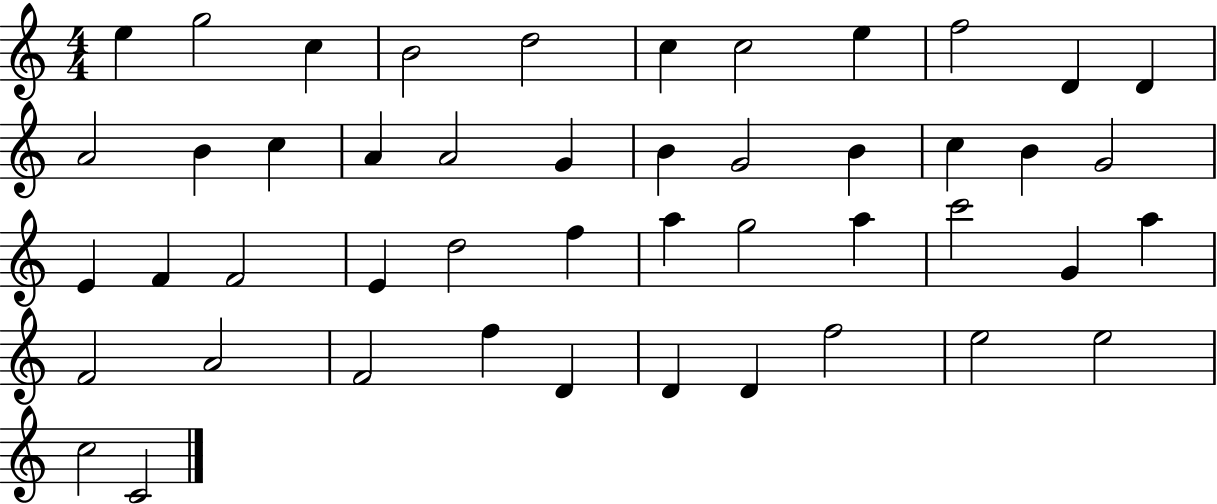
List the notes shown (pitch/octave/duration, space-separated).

E5/q G5/h C5/q B4/h D5/h C5/q C5/h E5/q F5/h D4/q D4/q A4/h B4/q C5/q A4/q A4/h G4/q B4/q G4/h B4/q C5/q B4/q G4/h E4/q F4/q F4/h E4/q D5/h F5/q A5/q G5/h A5/q C6/h G4/q A5/q F4/h A4/h F4/h F5/q D4/q D4/q D4/q F5/h E5/h E5/h C5/h C4/h